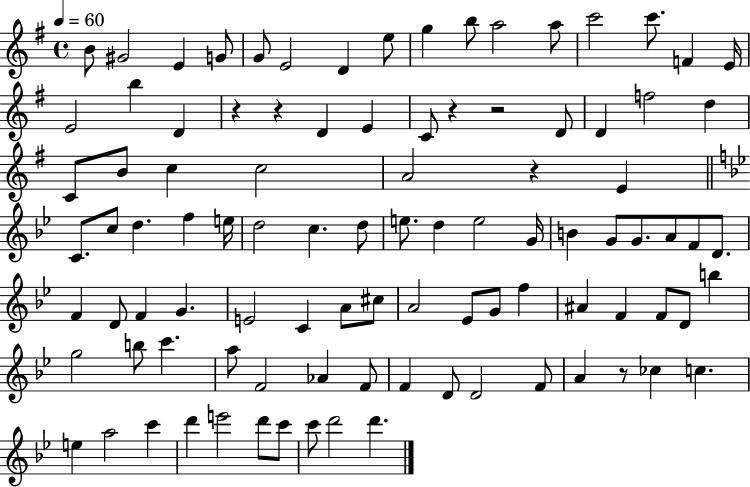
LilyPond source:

{
  \clef treble
  \time 4/4
  \defaultTimeSignature
  \key g \major
  \tempo 4 = 60
  b'8 gis'2 e'4 g'8 | g'8 e'2 d'4 e''8 | g''4 b''8 a''2 a''8 | c'''2 c'''8. f'4 e'16 | \break e'2 b''4 d'4 | r4 r4 d'4 e'4 | c'8 r4 r2 d'8 | d'4 f''2 d''4 | \break c'8 b'8 c''4 c''2 | a'2 r4 e'4 | \bar "||" \break \key g \minor c'8. c''8 d''4. f''4 e''16 | d''2 c''4. d''8 | e''8. d''4 e''2 g'16 | b'4 g'8 g'8. a'8 f'8 d'8. | \break f'4 d'8 f'4 g'4. | e'2 c'4 a'8 cis''8 | a'2 ees'8 g'8 f''4 | ais'4 f'4 f'8 d'8 b''4 | \break g''2 b''8 c'''4. | a''8 f'2 aes'4 f'8 | f'4 d'8 d'2 f'8 | a'4 r8 ces''4 c''4. | \break e''4 a''2 c'''4 | d'''4 e'''2 d'''8 c'''8 | c'''8 d'''2 d'''4. | \bar "|."
}